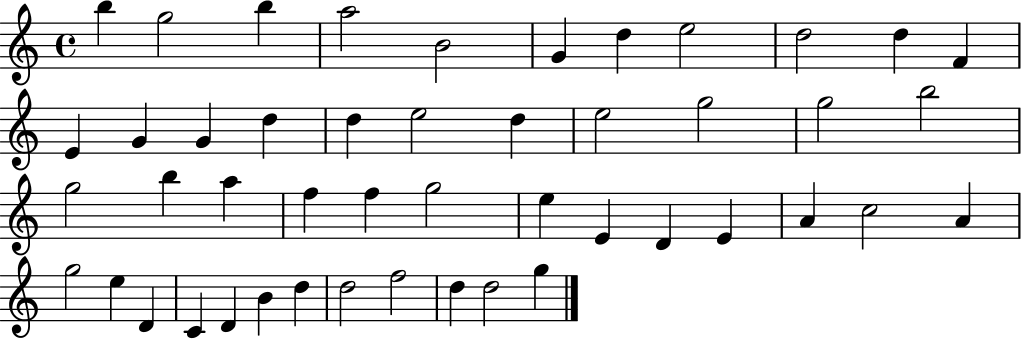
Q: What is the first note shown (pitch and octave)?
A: B5